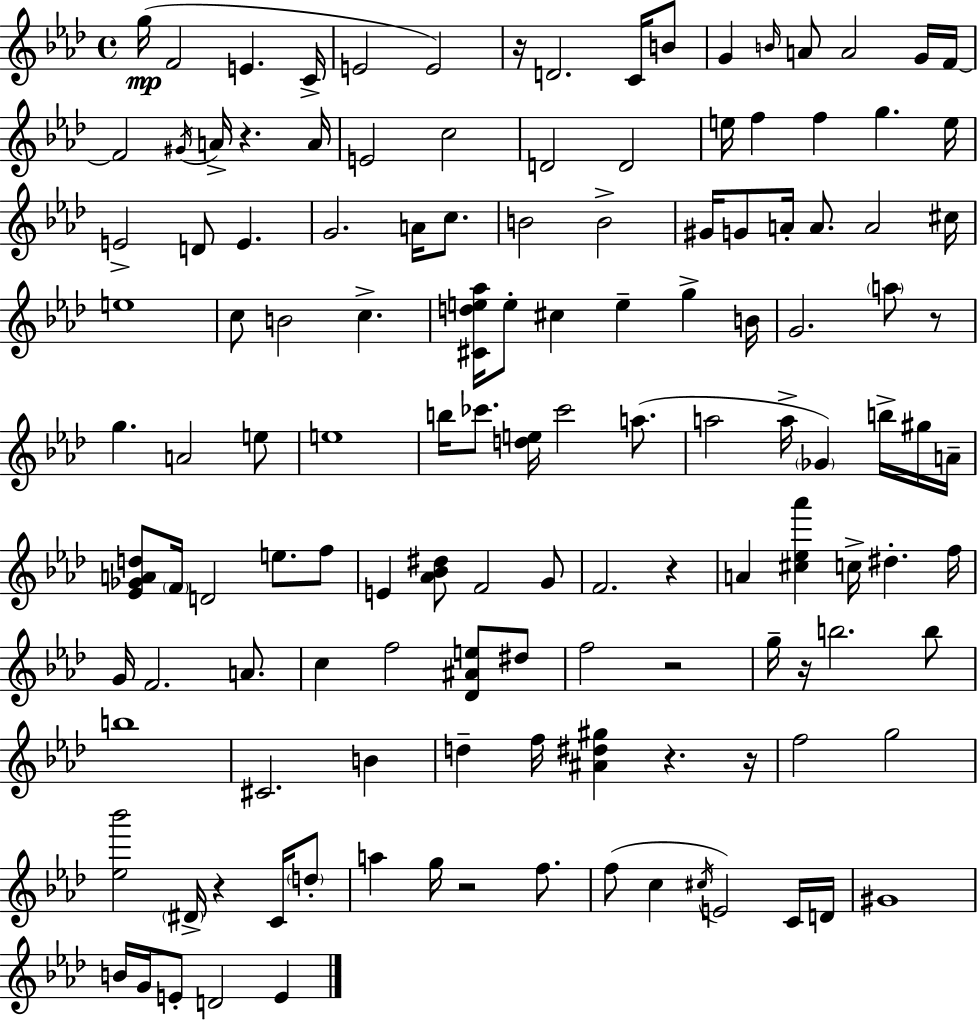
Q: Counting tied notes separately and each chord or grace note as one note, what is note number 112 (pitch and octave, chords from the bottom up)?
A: C5